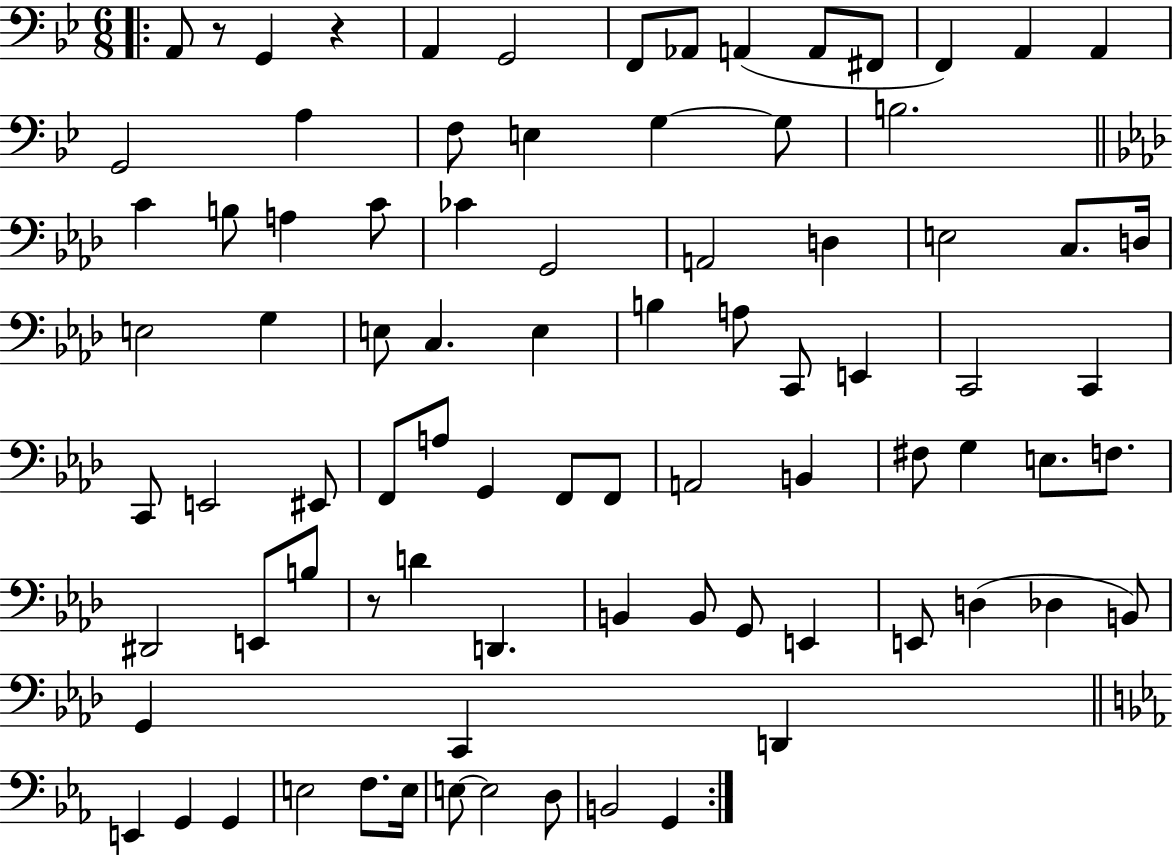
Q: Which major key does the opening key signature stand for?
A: Bb major